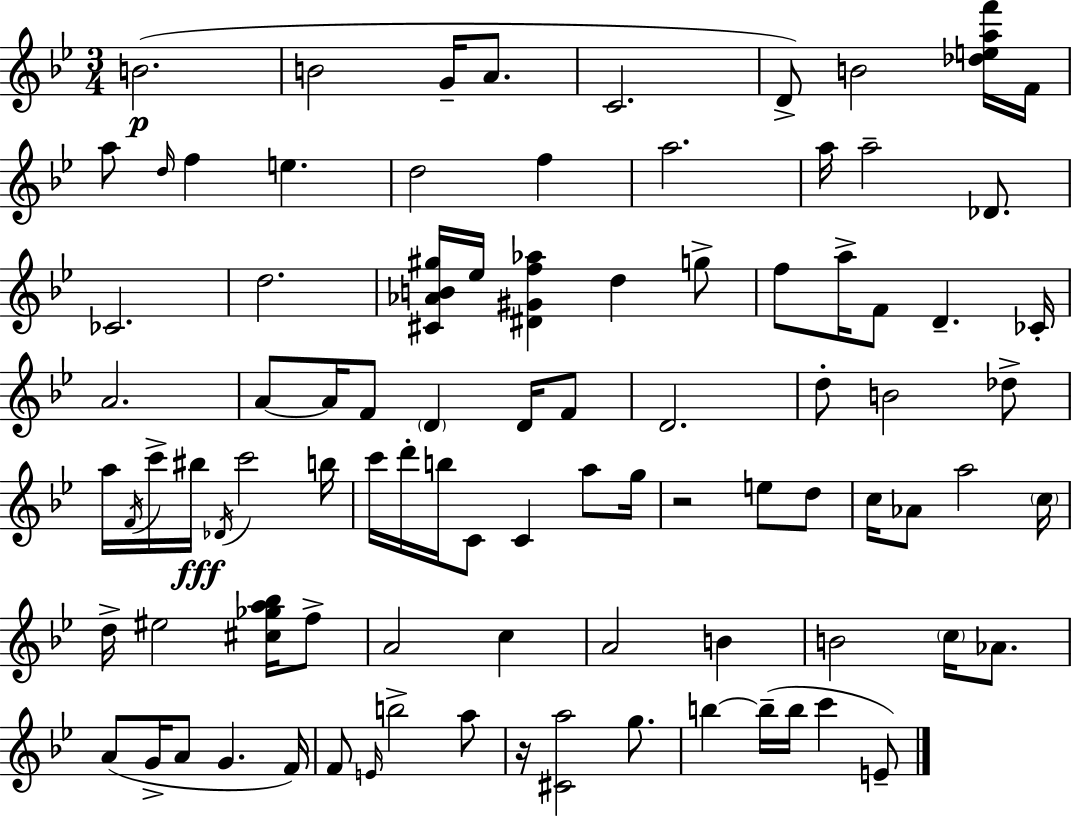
X:1
T:
M:3/4
L:1/8
K:Bb
(!p!=B6 | =B4 !tenuto!G/2 A3/2 | C6 | !accent!D) =B4 [_d=eaf']/2 F/2 |
a {d/2} f2 =e3 | d4 f2 | a6 | a/2 !tenuto!a4 _D3/2 |
_C6 | d6 | [^C_A=B^g]/2 e/2 [^D^Gf_a]2 =d2 !accent!=g | f !accent!a/2 F !tenuto!D3 ._C/2 |
A6 | A- A/2 F D2 D/2 F | D6 | .d =B4 !accent!_d |
a/2 {/F/2} !accent!c'/2 !fff!^b/2 {/_D/2} c'4 =b/2 | c'/2 .d'/2 =b/2 C C2 a g/2 | z4 =e d | c/2 _A =a4 c/2 |
!accent!d/2 ^e4 [^c_gab]/2 !accent!f | A4 c2 | A4 =B2 | =B4 c/2 _A3/2 |
(A !accent!G/2 A G3 F/2) | F {=E/2} !accent!=b4 a | z/2 [^Ca]4 g3/2 | =b2- (!tenuto!=b/2 =b/2 c'2 !tenuto!=E) |]